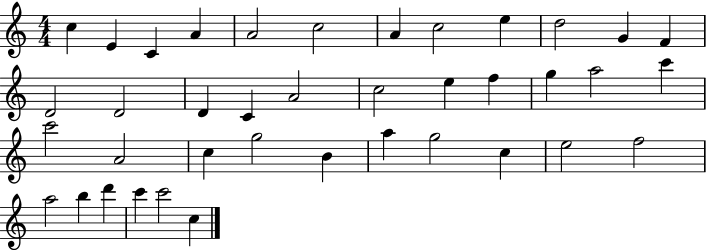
{
  \clef treble
  \numericTimeSignature
  \time 4/4
  \key c \major
  c''4 e'4 c'4 a'4 | a'2 c''2 | a'4 c''2 e''4 | d''2 g'4 f'4 | \break d'2 d'2 | d'4 c'4 a'2 | c''2 e''4 f''4 | g''4 a''2 c'''4 | \break c'''2 a'2 | c''4 g''2 b'4 | a''4 g''2 c''4 | e''2 f''2 | \break a''2 b''4 d'''4 | c'''4 c'''2 c''4 | \bar "|."
}